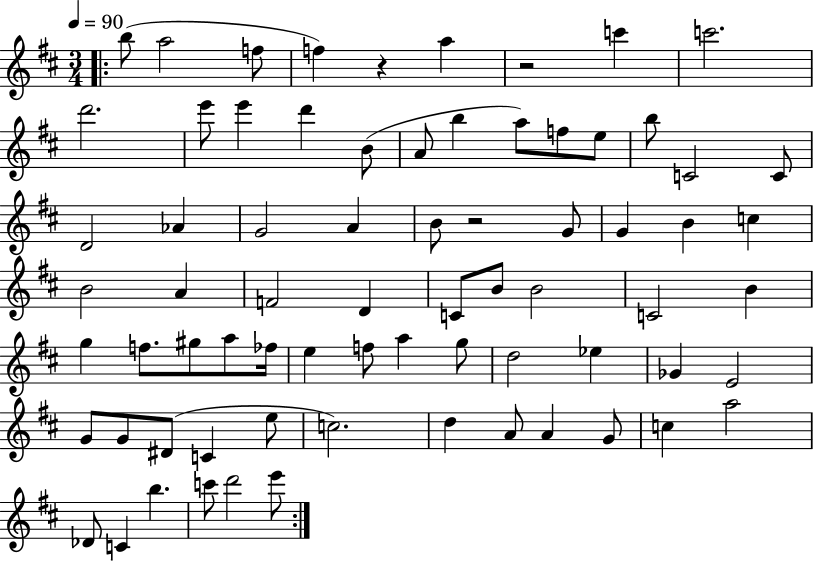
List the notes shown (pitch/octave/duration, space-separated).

B5/e A5/h F5/e F5/q R/q A5/q R/h C6/q C6/h. D6/h. E6/e E6/q D6/q B4/e A4/e B5/q A5/e F5/e E5/e B5/e C4/h C4/e D4/h Ab4/q G4/h A4/q B4/e R/h G4/e G4/q B4/q C5/q B4/h A4/q F4/h D4/q C4/e B4/e B4/h C4/h B4/q G5/q F5/e. G#5/e A5/e Fb5/s E5/q F5/e A5/q G5/e D5/h Eb5/q Gb4/q E4/h G4/e G4/e D#4/e C4/q E5/e C5/h. D5/q A4/e A4/q G4/e C5/q A5/h Db4/e C4/q B5/q. C6/e D6/h E6/e